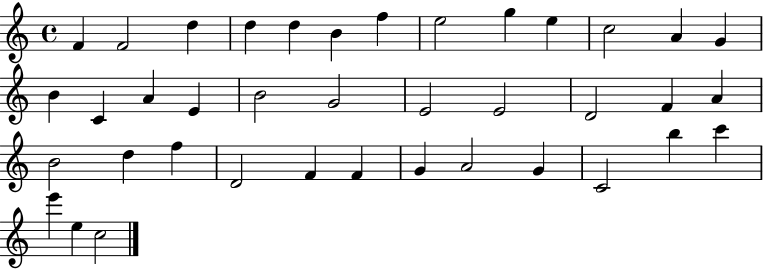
F4/q F4/h D5/q D5/q D5/q B4/q F5/q E5/h G5/q E5/q C5/h A4/q G4/q B4/q C4/q A4/q E4/q B4/h G4/h E4/h E4/h D4/h F4/q A4/q B4/h D5/q F5/q D4/h F4/q F4/q G4/q A4/h G4/q C4/h B5/q C6/q E6/q E5/q C5/h